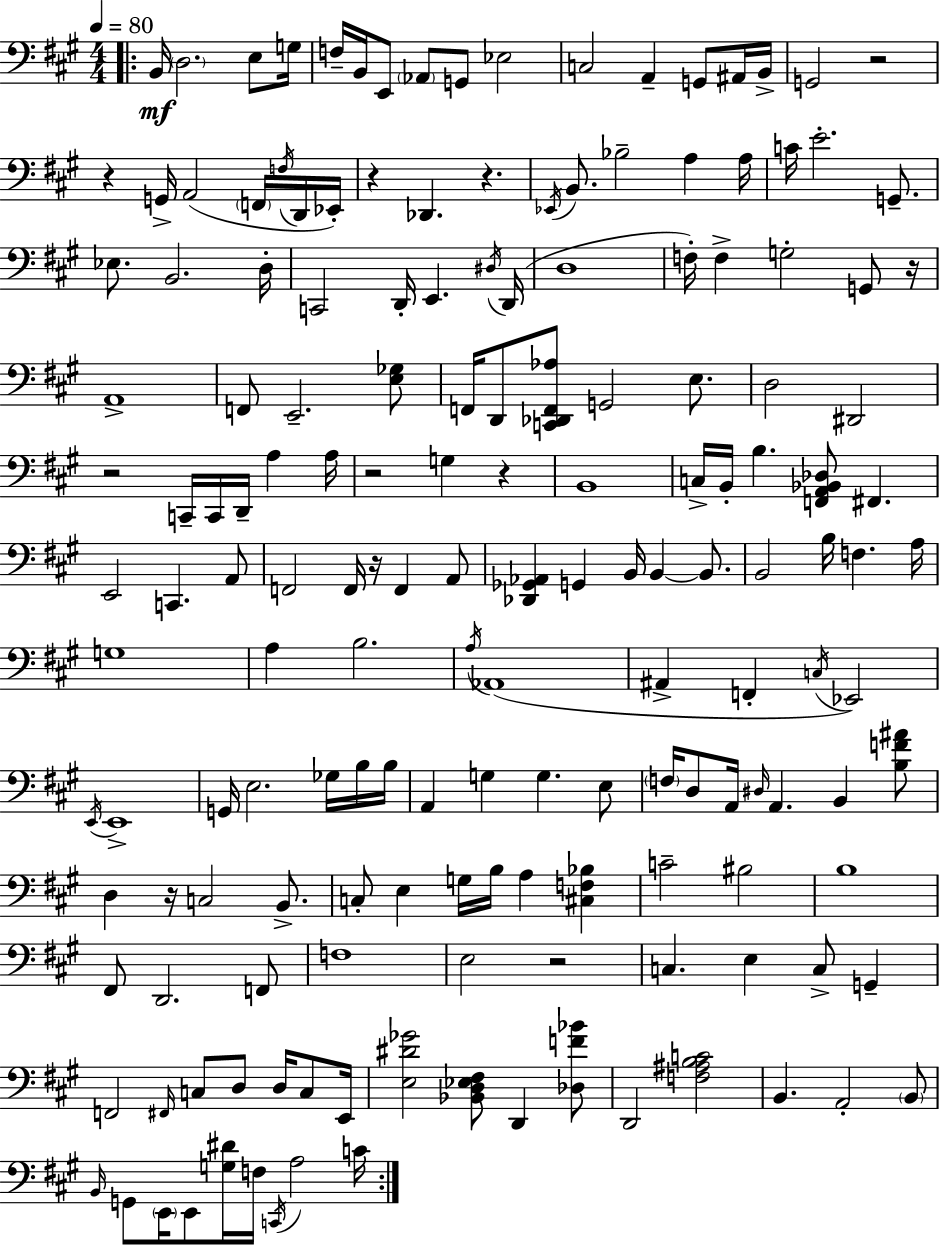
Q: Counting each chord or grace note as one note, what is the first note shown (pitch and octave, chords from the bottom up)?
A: B2